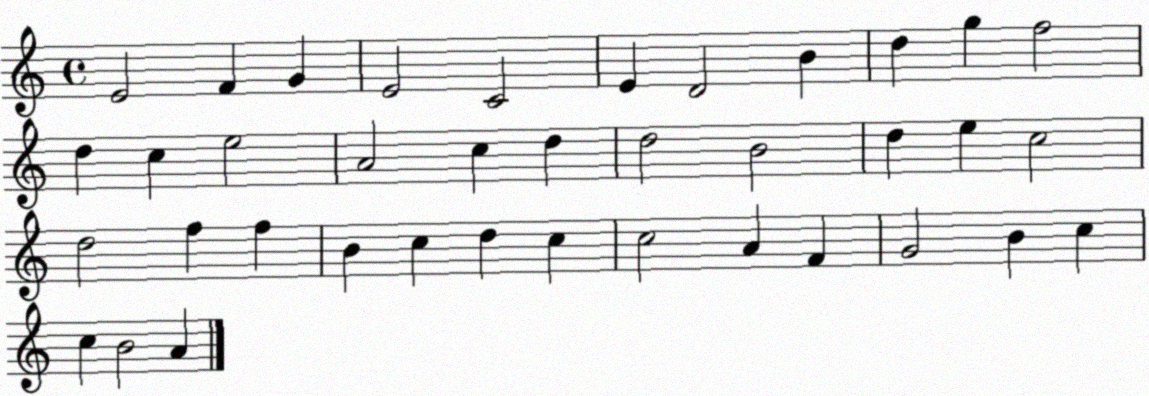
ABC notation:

X:1
T:
M:C
L:1/8
K:C
E4 F2 G2 | E4 C4 | E2 D4 B2 | d2 g2 f4 |
d2 c2 e4 | A4 c2 d2 | d4 B4 | d2 e2 c4 |
d4 f2 f2 | B2 c2 d2 c2 | c4 A2 F2 | G4 B2 c2 |
c2 B4 A2 |]